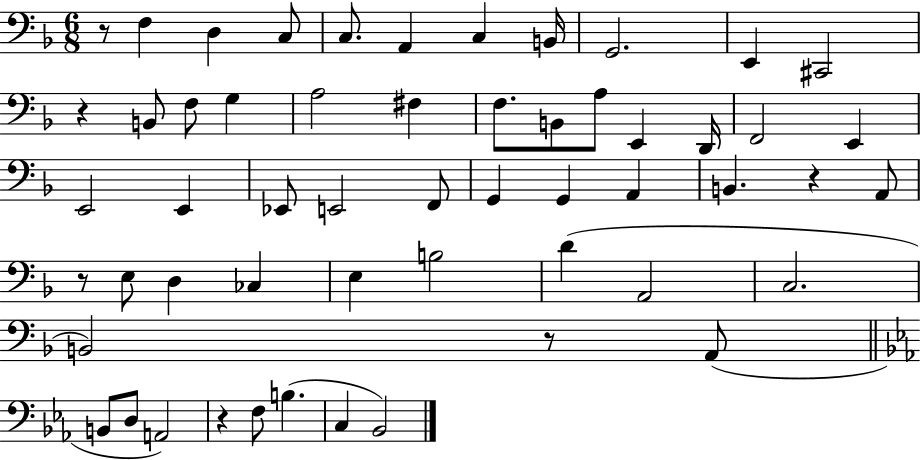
X:1
T:
M:6/8
L:1/8
K:F clef=bass
z F,2 D,2 C, | C,3/2 A,,2 C,2 =B,,/2 | G,,6 | E,,2 ^C,,4 |
z2 =B,, F, G,2 | A,4 ^F,2 | F,3/2 =B,, A, E,,2 D,,/2 | F,,4 E,,2 |
E,,4 E,,2 | _E,, =E,,4 F,, | G,,2 G,,2 A,,2 | =B,,3 z2 A,, |
z E, D,2 _C,2 | E,2 =B,4 | (D2 A,,4 | C,6 |
=B,,4) z (A,, ||
K:Eb clef=bass
=B,, D, =A,,4) | z2 F, (=B,3 | C,2 B,,4) |]